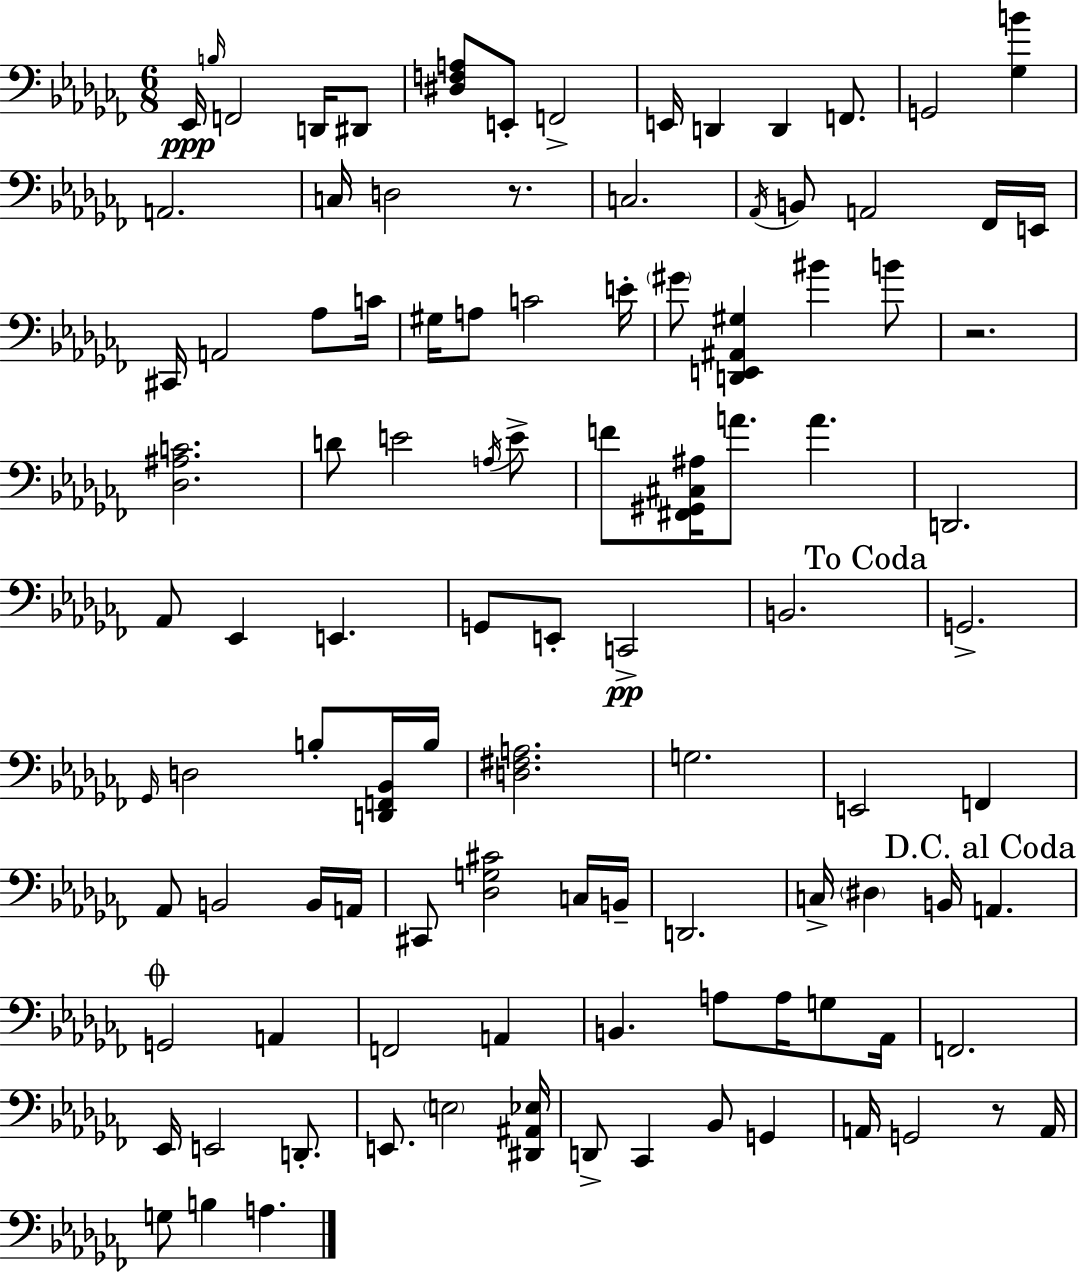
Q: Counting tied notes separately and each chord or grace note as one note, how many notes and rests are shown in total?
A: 104